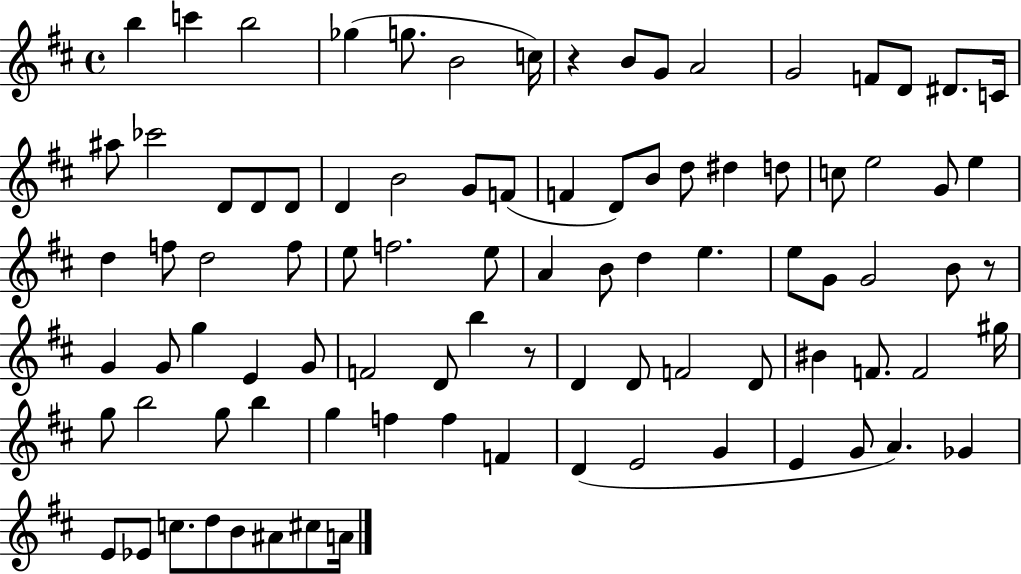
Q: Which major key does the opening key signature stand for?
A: D major